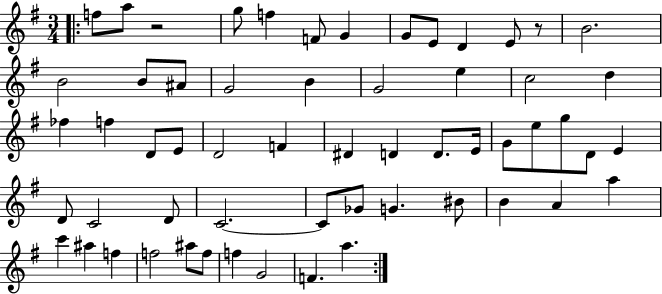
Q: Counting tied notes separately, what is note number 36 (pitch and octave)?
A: D4